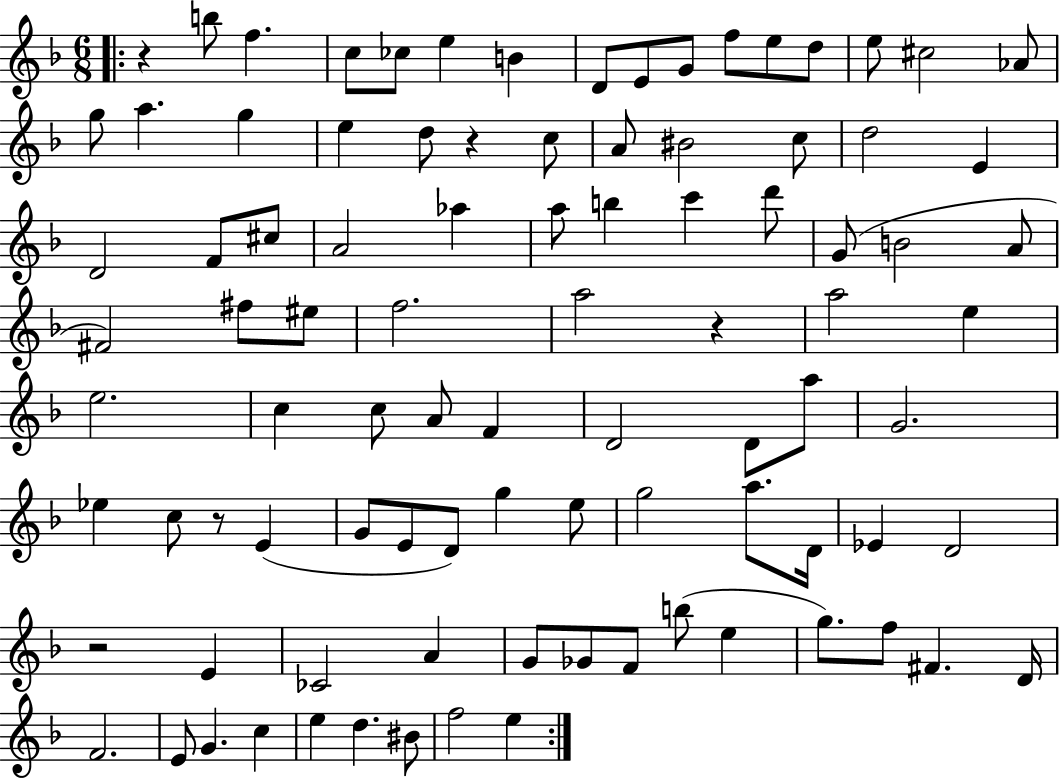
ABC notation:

X:1
T:
M:6/8
L:1/8
K:F
|: z2 =b f3 | c _c e2 =B2 | D E G f e d | e ^c4 _A |
g a3 g2 | e2 d z2 c | A ^B4 c | d4 E2 |
D4 F ^c | A4 _a2 | a =b2 c'2 d' | (G =B4 A |
^F4) ^f ^e | f6 | a4 z2 | a4 e2 |
e6 | c2 c A F2 | D4 D a | G6 |
_e2 c z (=E2 | G E D) g2 e | g4 a3/2 D/2 | _E2 D4 |
z4 E2 | _C4 A2 | G _G F (=b e2 | g3/2) f ^F3 D/2 |
F6 | E G3 c2 | e2 d3 ^B | f4 e2 :|